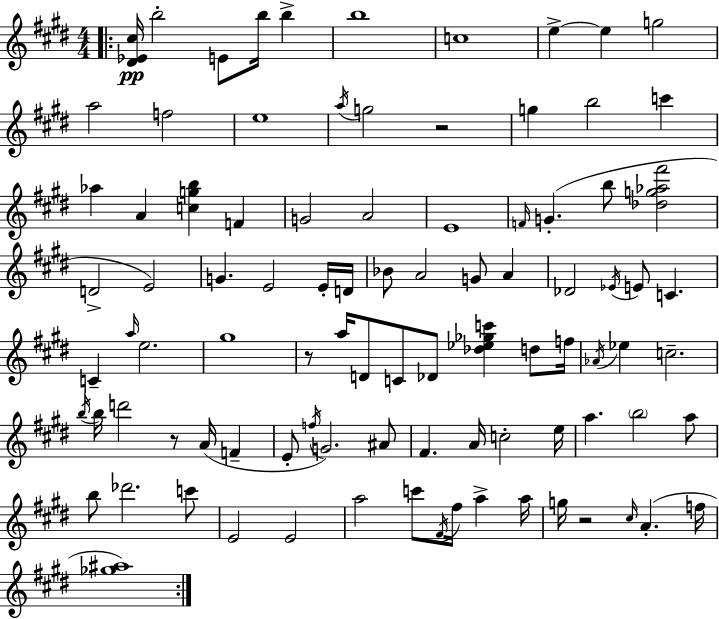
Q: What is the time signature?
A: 4/4